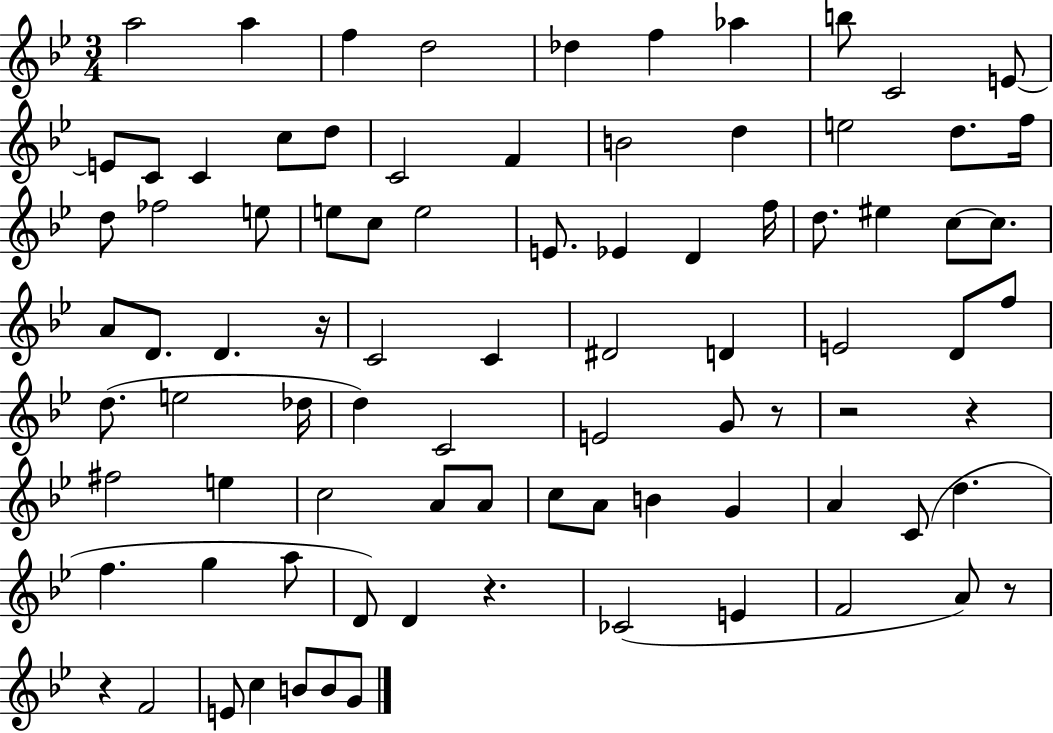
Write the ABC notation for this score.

X:1
T:
M:3/4
L:1/8
K:Bb
a4 a2 | f2 d4 | _d2 f2 _a2 | =b C4 =E- |
=E C C2 c d | C4 F2 | =B4 d2 | =e4 d3/2 f/2 |
d _f4 =e | =e c =e4 | =E3/2 _E2 D2 f/2 | d3/2 ^e2 c- c3/2 |
A D3/2 D3 z/2 | C4 C2 | ^D4 =D2 | =E4 D f |
(d3/2 =e4 _d/2 | d2) C4 | =E4 G z | z4 z2 |
^f4 =e2 | c4 A A | c A =B2 G2 | A2 (C d3 |
f3 g2 a | D) D2 z3 | (_C4 =E2 | F4 A) z |
z2 F4 | =E c2 =B =B G |]